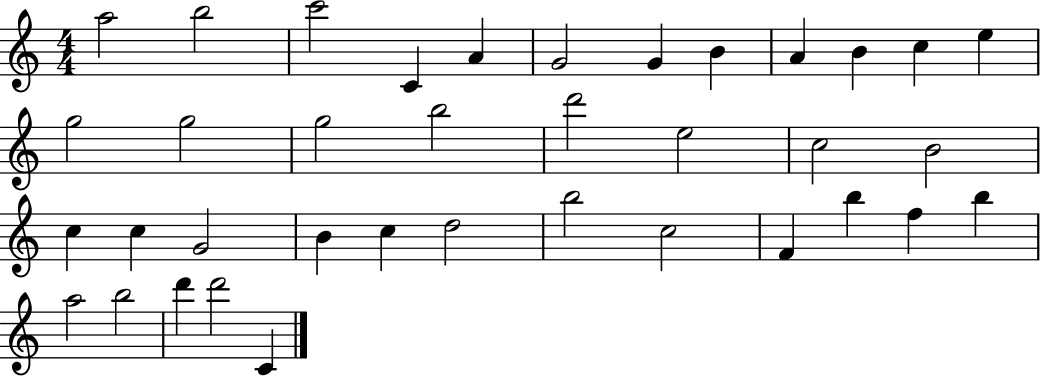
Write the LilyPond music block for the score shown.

{
  \clef treble
  \numericTimeSignature
  \time 4/4
  \key c \major
  a''2 b''2 | c'''2 c'4 a'4 | g'2 g'4 b'4 | a'4 b'4 c''4 e''4 | \break g''2 g''2 | g''2 b''2 | d'''2 e''2 | c''2 b'2 | \break c''4 c''4 g'2 | b'4 c''4 d''2 | b''2 c''2 | f'4 b''4 f''4 b''4 | \break a''2 b''2 | d'''4 d'''2 c'4 | \bar "|."
}